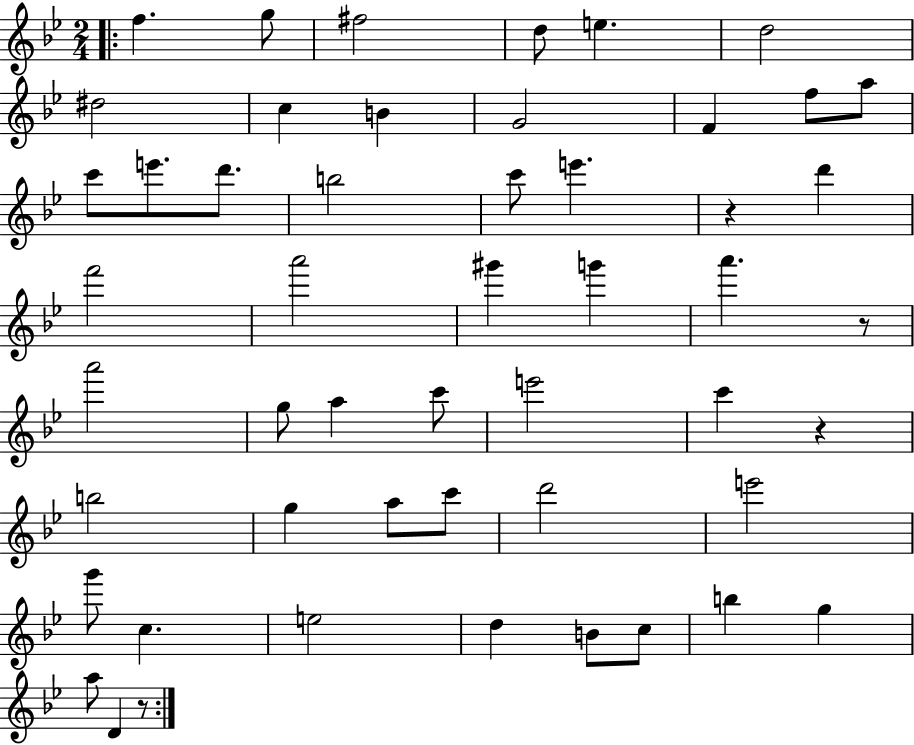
{
  \clef treble
  \numericTimeSignature
  \time 2/4
  \key bes \major
  \repeat volta 2 { \bar ".|:" f''4. g''8 | fis''2 | d''8 e''4. | d''2 | \break dis''2 | c''4 b'4 | g'2 | f'4 f''8 a''8 | \break c'''8 e'''8. d'''8. | b''2 | c'''8 e'''4. | r4 d'''4 | \break f'''2 | a'''2 | gis'''4 g'''4 | a'''4. r8 | \break a'''2 | g''8 a''4 c'''8 | e'''2 | c'''4 r4 | \break b''2 | g''4 a''8 c'''8 | d'''2 | e'''2 | \break g'''8 c''4. | e''2 | d''4 b'8 c''8 | b''4 g''4 | \break a''8 d'4 r8 | }
}